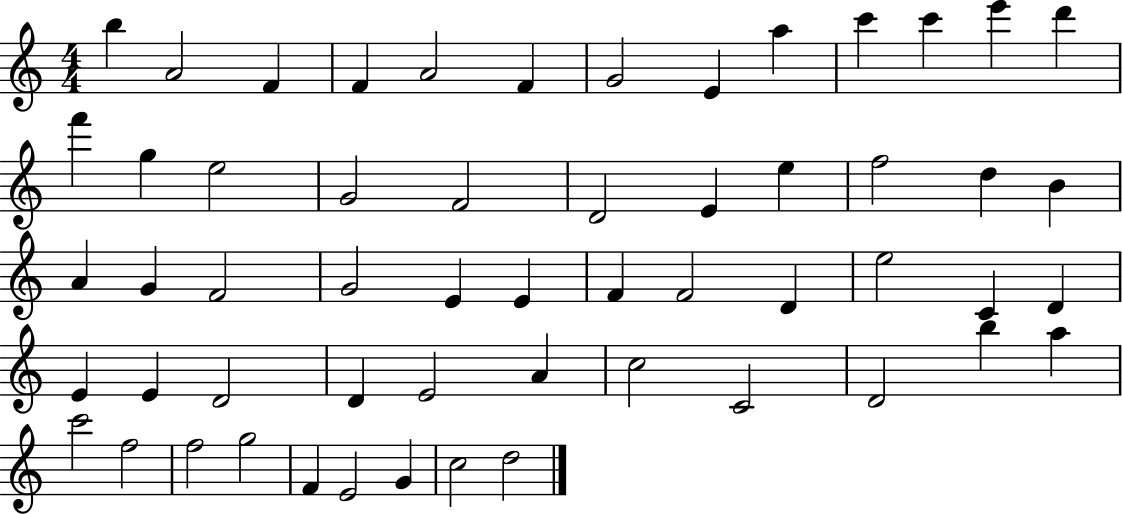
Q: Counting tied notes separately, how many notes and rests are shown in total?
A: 56